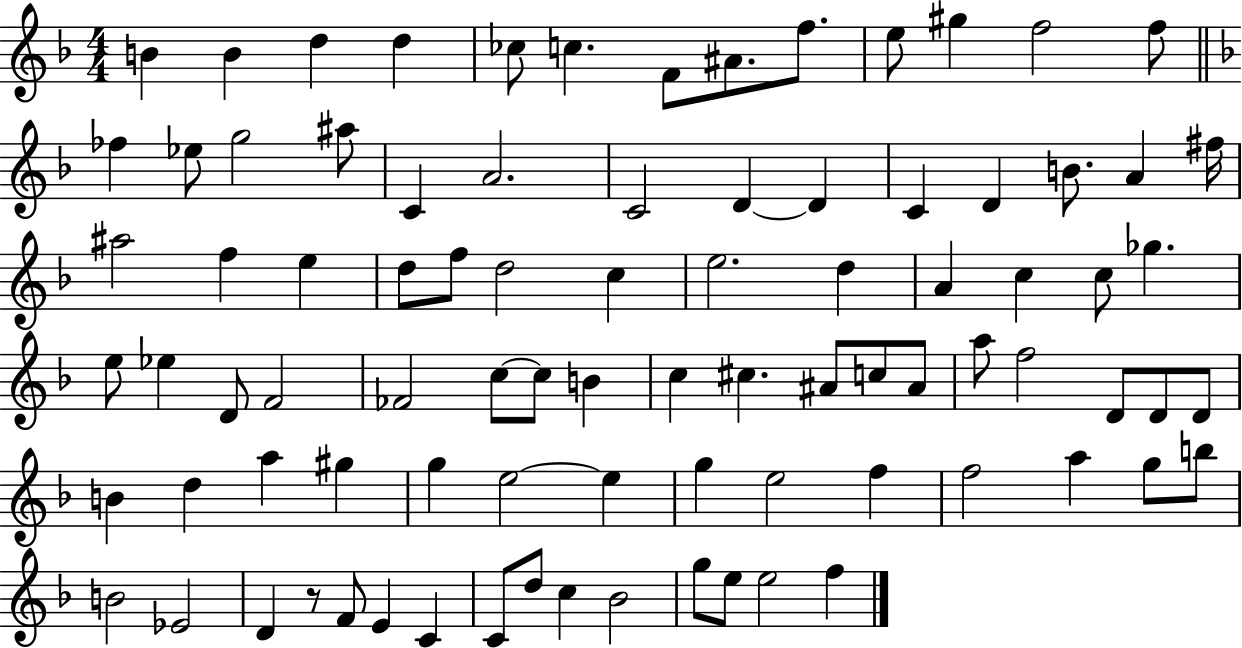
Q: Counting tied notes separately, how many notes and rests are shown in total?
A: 87